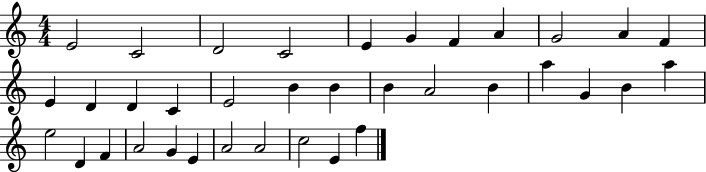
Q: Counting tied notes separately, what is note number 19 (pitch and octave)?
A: B4